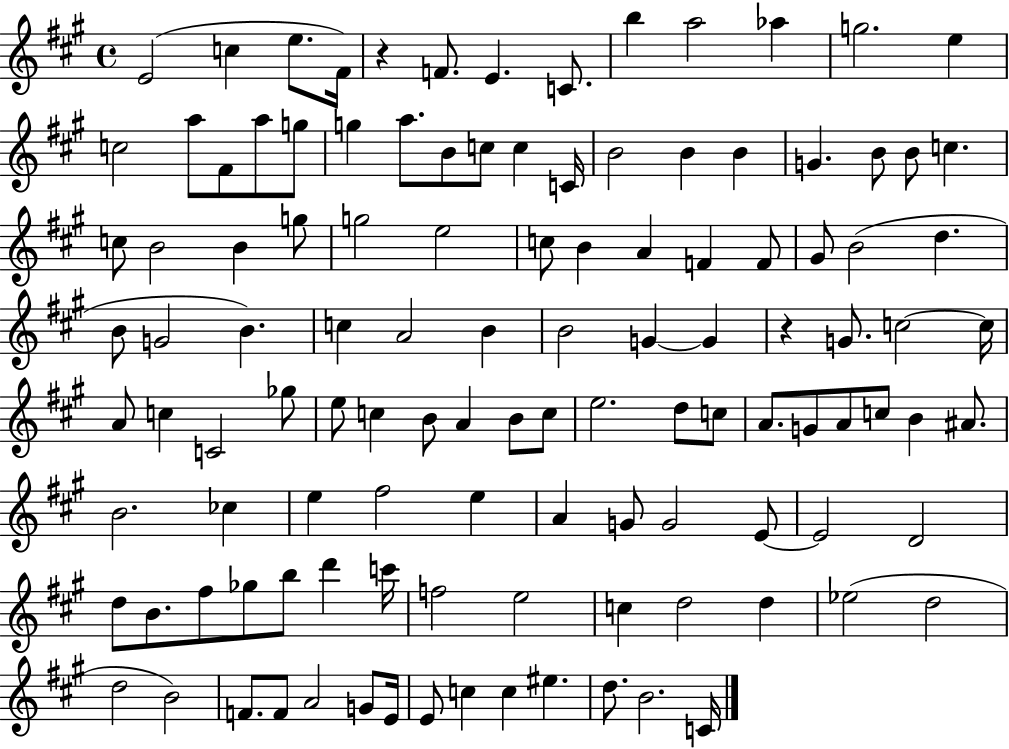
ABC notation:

X:1
T:
M:C
L:1/8
K:A
(E4 =c2 e3/2 F/2) | z2 =F3/2 E3 =C3/2 | b2 a4 _a2 | =g6 e2 |
=c4 a F a =g | =g2 a3/2 B =c =c2 =C/2 | B4 B2 B2 | =G3 B B =c3 |
=c B4 B2 =g | =g4 e4 | =c B2 A2 =F2 =F | G (B4 d3 |
B =G4 B3) | =c2 A4 B2 | B4 =G2- =G2 | z2 =G3/2 =c4- =c/2 |
A =c2 =C4 _g | e =c2 B A2 B =c | e6 d =c | A3/2 =G A =c B2 ^A3/2 |
B6 _c2 | e2 f4 e2 | A2 =G =G4 E- | E4 D4 |
d B3/2 f _g b d'2 =c'/2 | =f4 e4 | =c2 d4 d2 | (_e4 d4 |
d4 B4) | =F3/2 =F A4 =G E/2 | E =c2 =c2 ^e3 | d3/2 B6 =C/2 |]